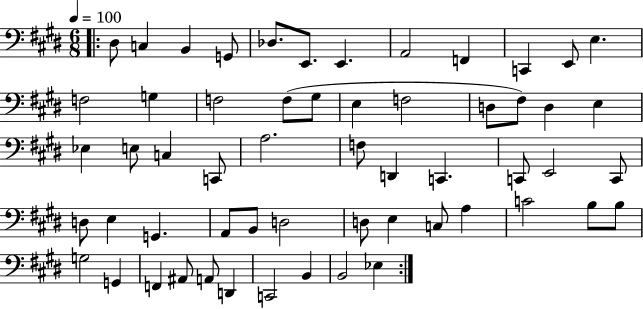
{
  \clef bass
  \numericTimeSignature
  \time 6/8
  \key e \major
  \tempo 4 = 100
  \repeat volta 2 { \bar ".|:" dis8 c4 b,4 g,8 | des8. e,8. e,4. | a,2 f,4 | c,4 e,8 e4. | \break f2 g4 | f2 f8( gis8 | e4 f2 | d8 fis8) d4 e4 | \break ees4 e8 c4 c,8 | a2. | f8 d,4 c,4. | c,8 e,2 c,8 | \break d8 e4 g,4. | a,8 b,8 d2 | d8 e4 c8 a4 | c'2 b8 b8 | \break g2 g,4 | f,4 ais,8 a,8 d,4 | c,2 b,4 | b,2 ees4 | \break }
}